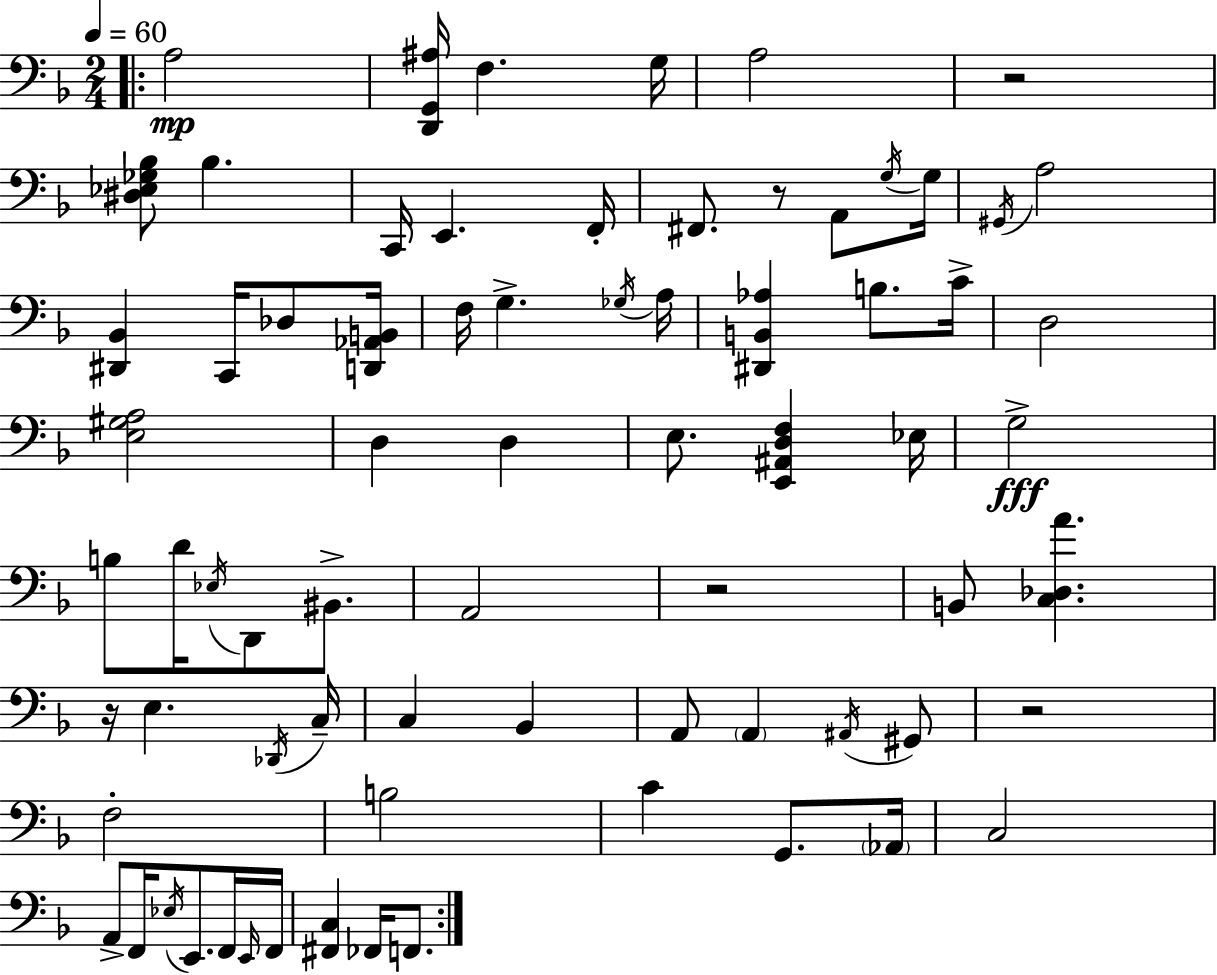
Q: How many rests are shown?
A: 5